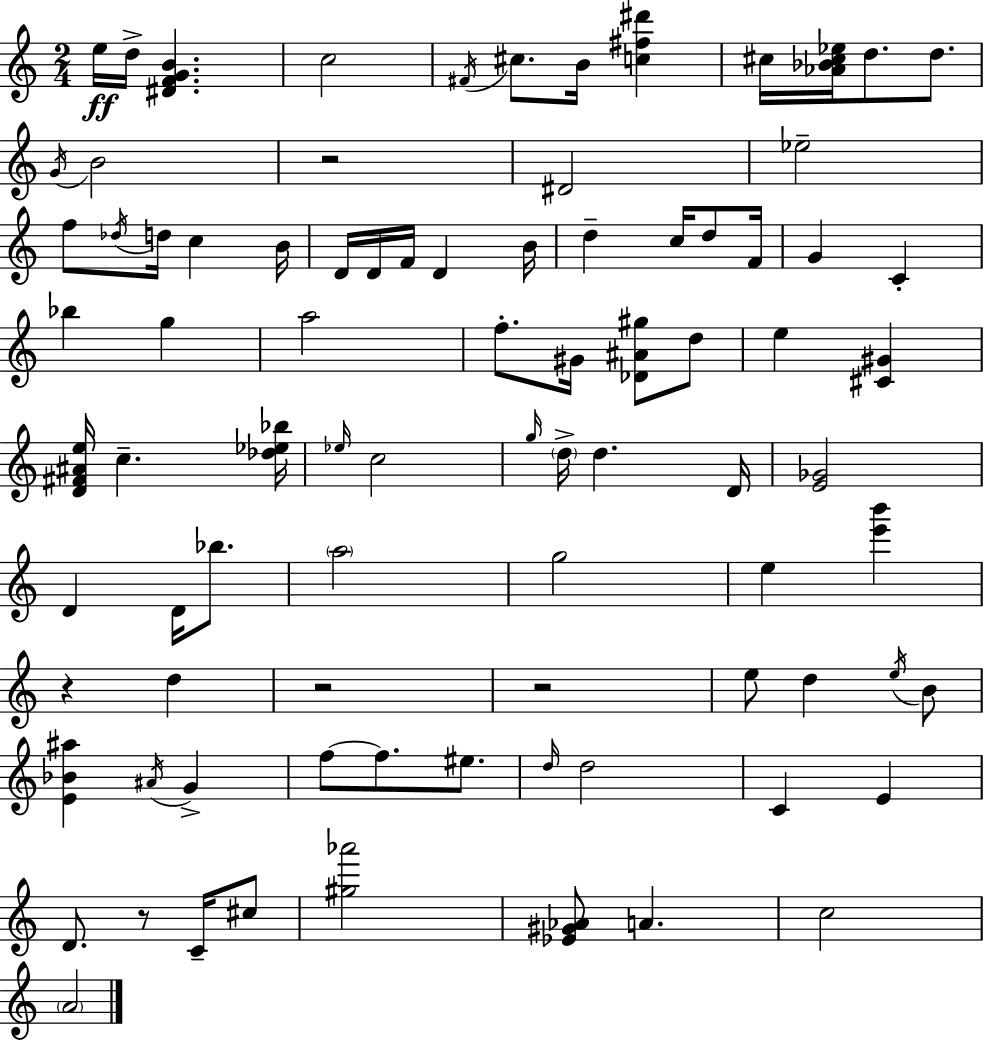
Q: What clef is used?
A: treble